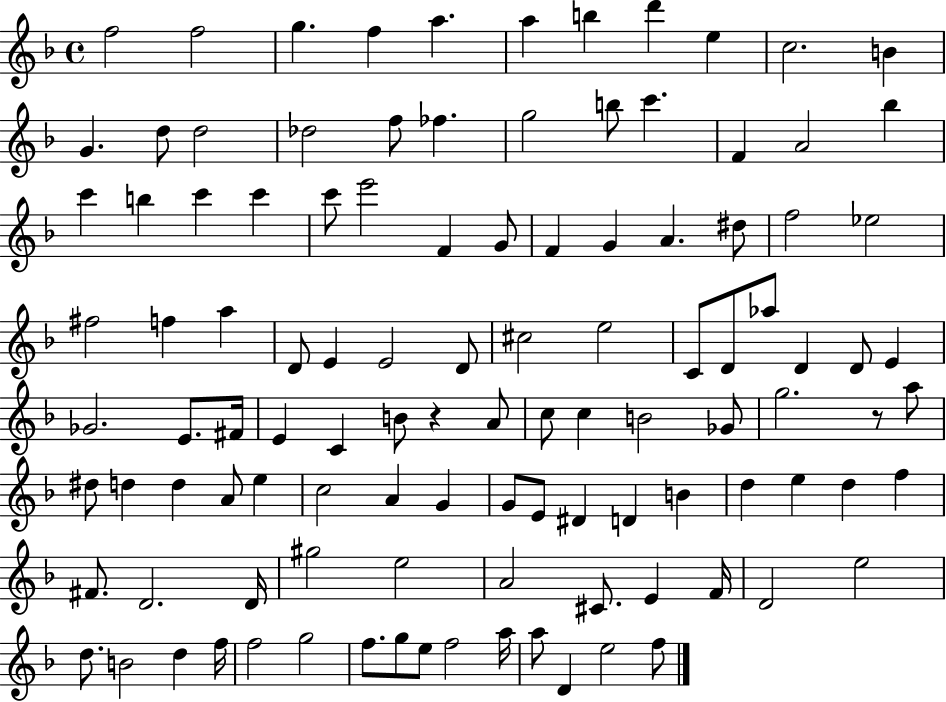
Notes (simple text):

F5/h F5/h G5/q. F5/q A5/q. A5/q B5/q D6/q E5/q C5/h. B4/q G4/q. D5/e D5/h Db5/h F5/e Fb5/q. G5/h B5/e C6/q. F4/q A4/h Bb5/q C6/q B5/q C6/q C6/q C6/e E6/h F4/q G4/e F4/q G4/q A4/q. D#5/e F5/h Eb5/h F#5/h F5/q A5/q D4/e E4/q E4/h D4/e C#5/h E5/h C4/e D4/e Ab5/e D4/q D4/e E4/q Gb4/h. E4/e. F#4/s E4/q C4/q B4/e R/q A4/e C5/e C5/q B4/h Gb4/e G5/h. R/e A5/e D#5/e D5/q D5/q A4/e E5/q C5/h A4/q G4/q G4/e E4/e D#4/q D4/q B4/q D5/q E5/q D5/q F5/q F#4/e. D4/h. D4/s G#5/h E5/h A4/h C#4/e. E4/q F4/s D4/h E5/h D5/e. B4/h D5/q F5/s F5/h G5/h F5/e. G5/e E5/e F5/h A5/s A5/e D4/q E5/h F5/e